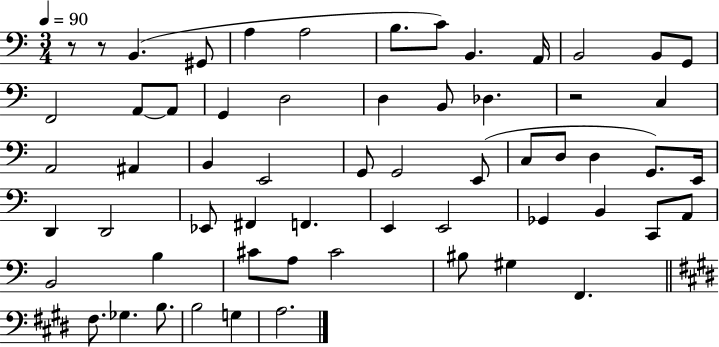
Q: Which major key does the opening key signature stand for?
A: C major